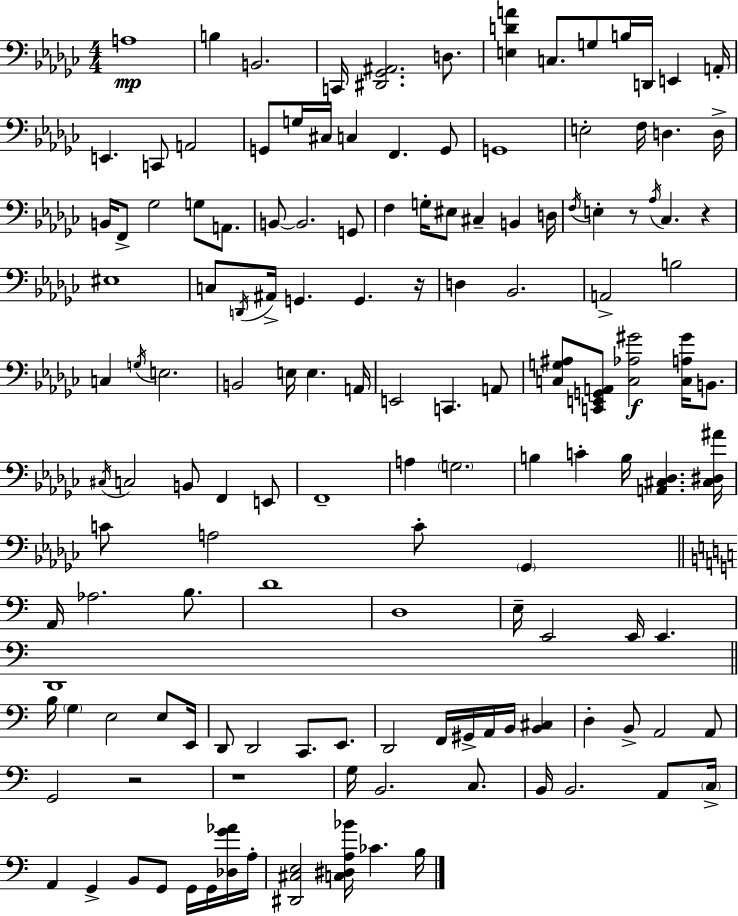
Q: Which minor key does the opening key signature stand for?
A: Eb minor